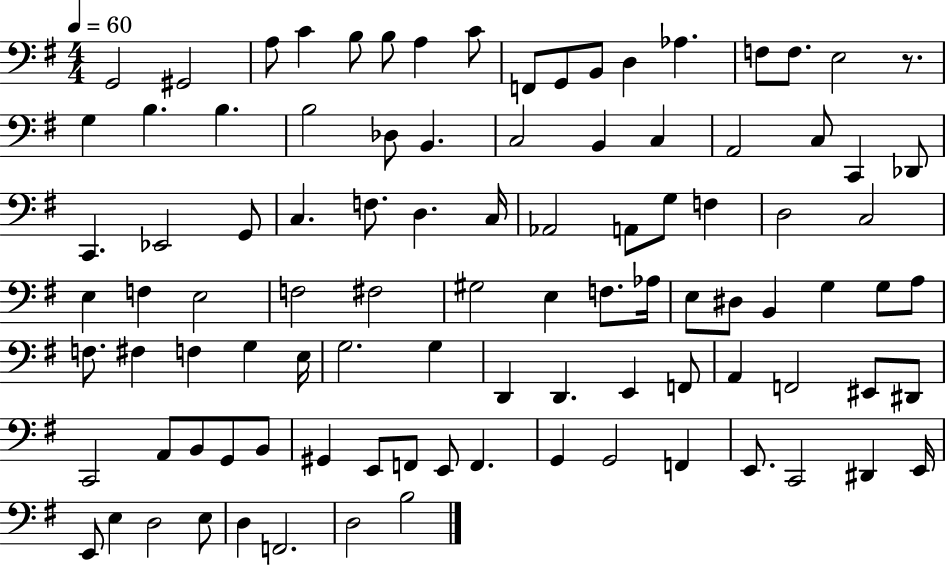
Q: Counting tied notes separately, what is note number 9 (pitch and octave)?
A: F2